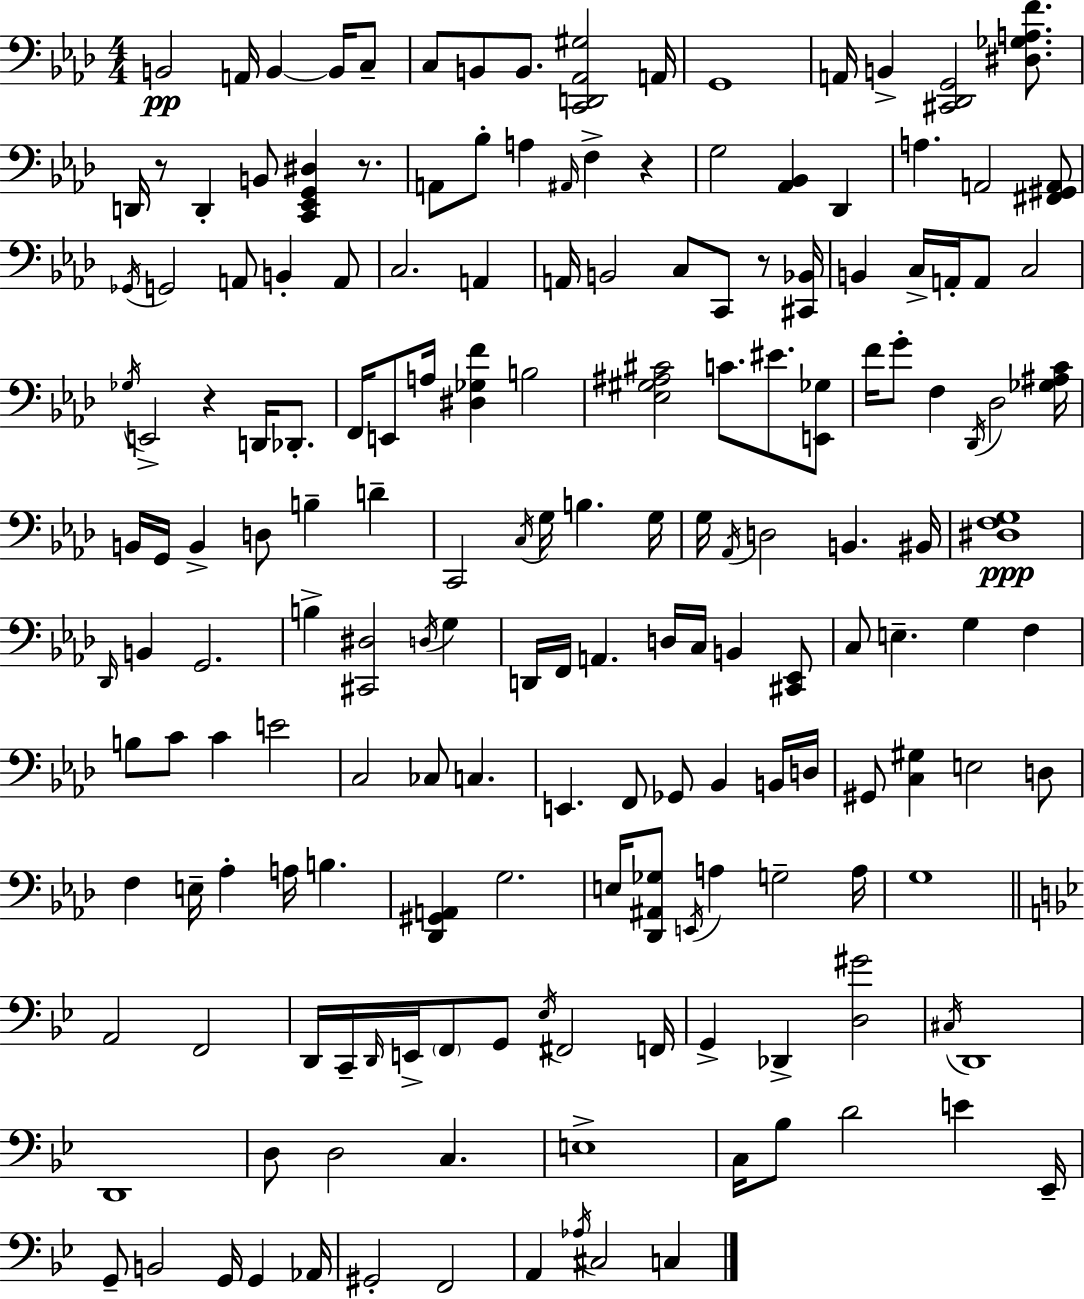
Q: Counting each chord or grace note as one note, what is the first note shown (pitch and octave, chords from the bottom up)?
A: B2